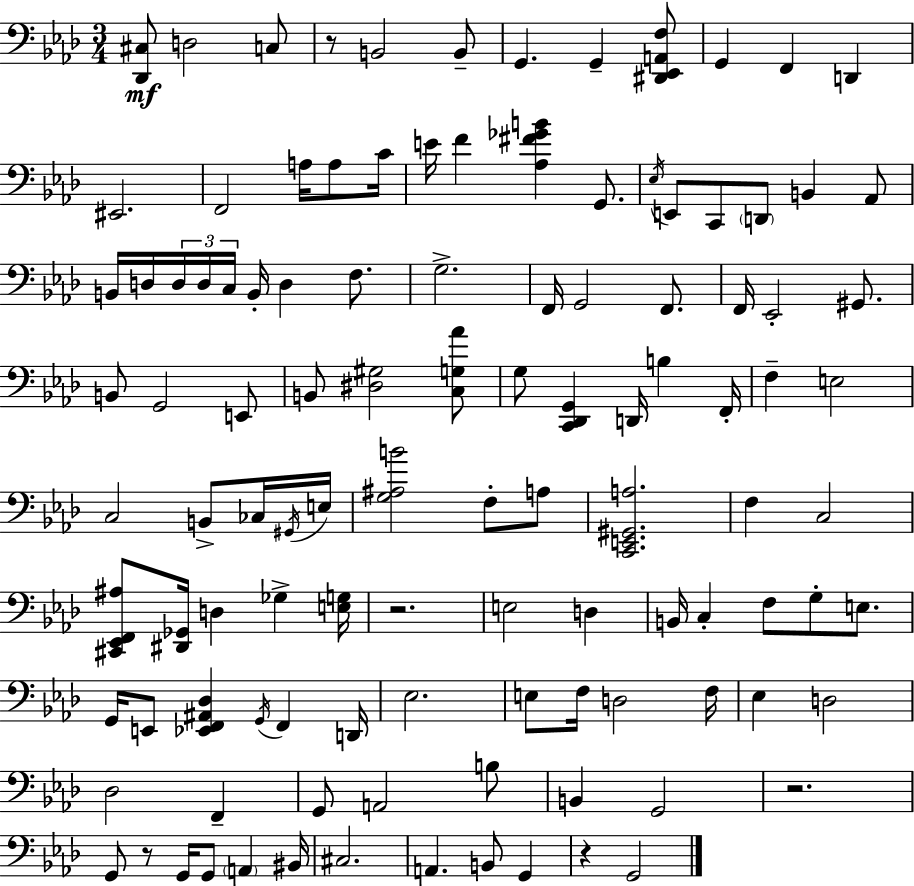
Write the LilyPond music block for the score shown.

{
  \clef bass
  \numericTimeSignature
  \time 3/4
  \key f \minor
  <des, cis>8\mf d2 c8 | r8 b,2 b,8-- | g,4. g,4-- <dis, ees, a, f>8 | g,4 f,4 d,4 | \break eis,2. | f,2 a16 a8 c'16 | e'16 f'4 <aes fis' ges' b'>4 g,8. | \acciaccatura { ees16 } e,8 c,8 \parenthesize d,8 b,4 aes,8 | \break b,16 d16 \tuplet 3/2 { d16 d16 c16 } b,16-. d4 f8. | g2.-> | f,16 g,2 f,8. | f,16 ees,2-. gis,8. | \break b,8 g,2 e,8 | b,8 <dis gis>2 <c g aes'>8 | g8 <c, des, g,>4 d,16 b4 f,16-. | f4-- e2 | \break c2 b,8-> ces16 \acciaccatura { gis,16 } e16 | <g ais b'>2 f8-. a8 | <c, e, gis, a>2. | f4 c2 | \break <cis, ees, f, ais>8 <dis, ges,>16 d4 ges4-> <e g>16 | r2. | e2 d4 | b,16 c4-. f8 g8-. e8. | \break g,16 e,8 <ees, f, ais, des>4 \acciaccatura { g,16 } f,4 d,16 | ees2. | e8 f16 d2 f16 | ees4 d2 | \break des2 f,4-- | g,8 a,2 b8 | b,4 g,2 | r2. | \break g,8 r8 g,16 g,8 \parenthesize a,4 bis,16 | cis2. | a,4. b,8 g,4 | r4 g,2 | \break \bar "|."
}